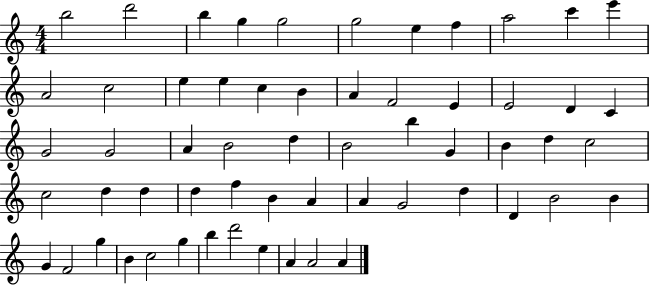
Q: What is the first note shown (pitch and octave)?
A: B5